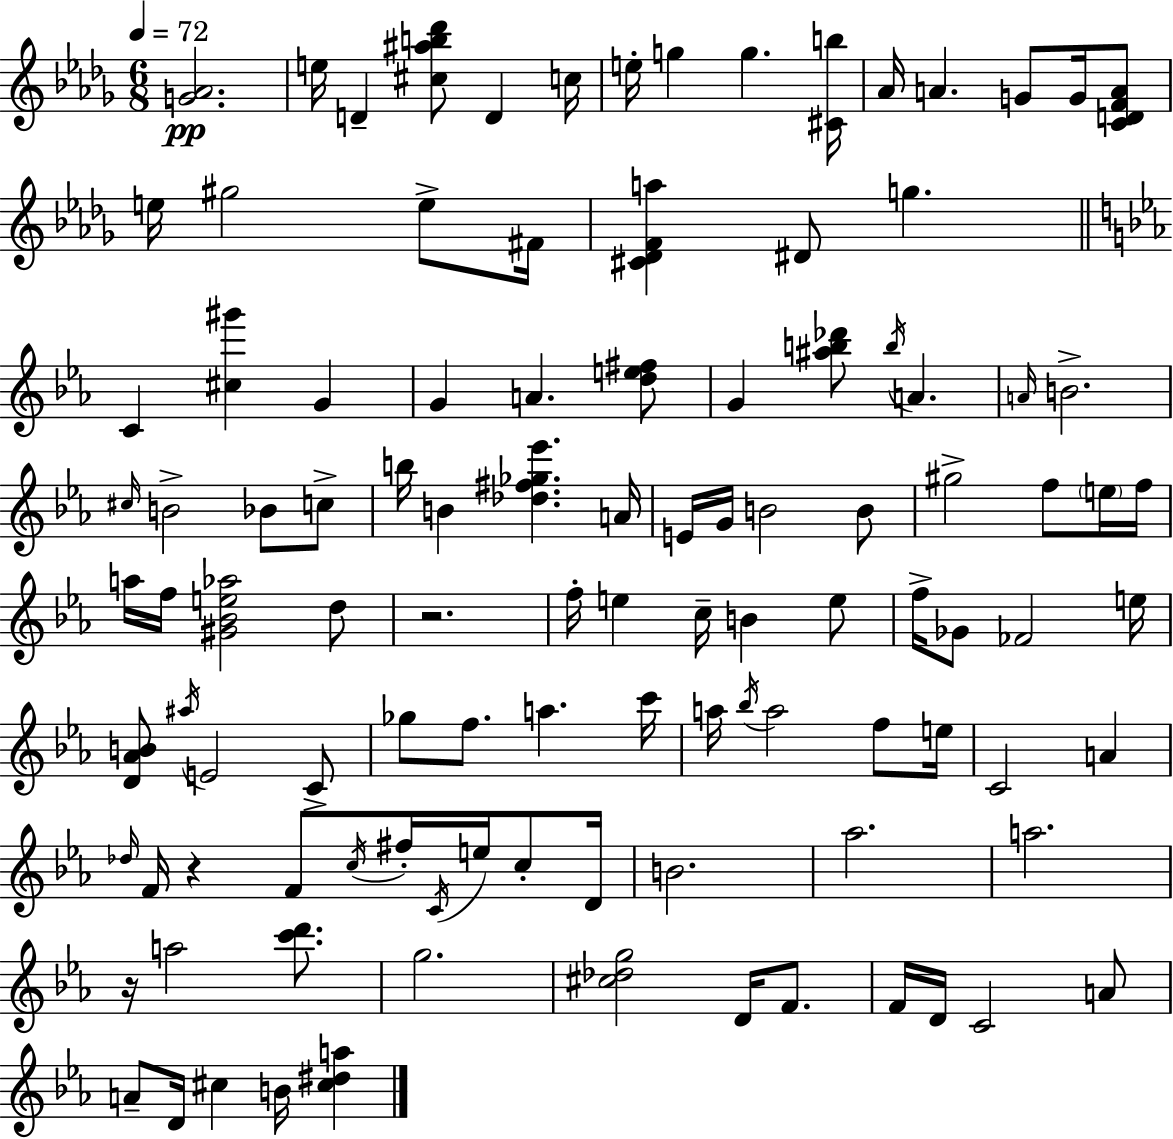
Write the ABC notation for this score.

X:1
T:
M:6/8
L:1/8
Q:1/4=72
K:Bbm
!pp![=GA]6 | =e/2 !tenuto!=D2 [^c^a=b_d'] =D2 =c/2 | .=e/2 =g2 =g3 [^C=b]/2 | A/2 =A3 =G =G/2 [C=DF=A] |
=e/2 ^g4 !accent!=e ^F/2 | [^CDF=a]2 ^D =g3 ||
K:Cm
C2 [^c^g']2 =G2 | G2 =A3 [d=e^f] | G2 [^a=b_d'] {/=b/2} =A3 | {=A/2} !accent!=B6 |
{^c/2} !accent!=B4 _B !accent!=c | =b/2 =B2 [_d^f_ge']3 =A/2 | =E/2 G/2 =B4 =B | !accent!^g4 f =e/2 f/2 |
=a/2 f/2 [^GB=e_a]4 d | z6 | .f/2 =e2 !tenuto!c/2 =B2 =e | !accent!f/2 _G _F4 =e/2 |
[DA=B] {/^a/2} =E4 !accent!C | _g f3/2 =a3 c'/2 | =a/2 {/b/2} =a4 f =e/2 | C4 =A2 |
{_d/2} F/2 z2 F {/c/2} .^f/2 {/C/2} =e/2 .c =D/2 | =B6 | a6 | =a6 |
z/2 =a4 [c'd']3/2 | g6 | [^c_dg]4 =D/2 F3/2 | F/2 D/2 C4 =A |
!tenuto!=A D/2 ^c2 =B/2 [^c^d=a]2 |]